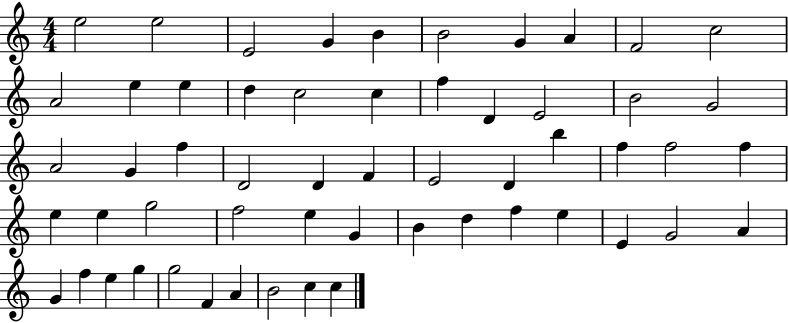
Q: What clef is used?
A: treble